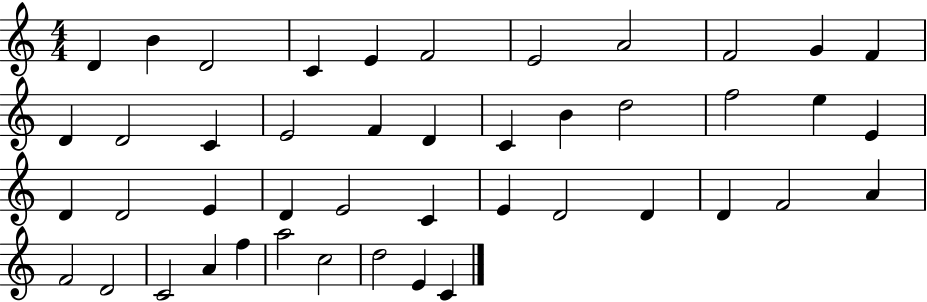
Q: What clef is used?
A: treble